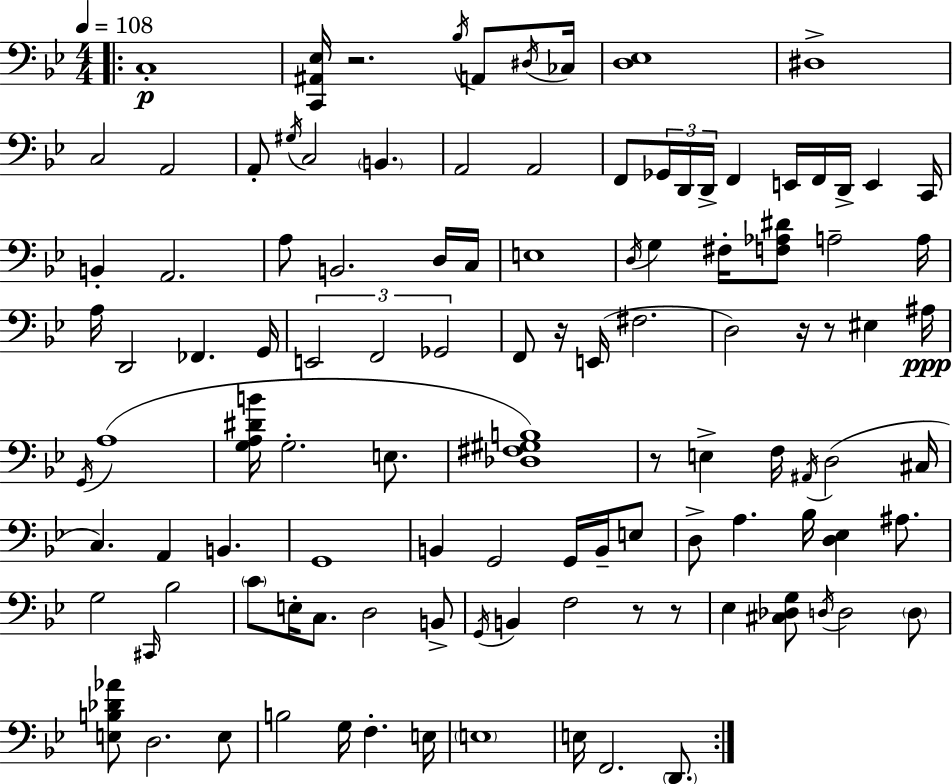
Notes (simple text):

C3/w [C2,A#2,Eb3]/s R/h. {Bb3/s} A2/e {D#3/s} Cb3/s [D3,Eb3]/w D#3/w C3/h A2/h A2/e {G#3/s} C3/h B2/q. A2/h A2/h F2/e 3(Gb2/s D2/s D2/s) F2/q E2/s F2/s D2/s E2/q C2/s B2/q A2/h. A3/e B2/h. D3/s C3/s E3/w {D3/s} G3/q F#3/s [F3,Ab3,D#4]/e A3/h A3/s A3/s D2/h Fb2/q. G2/s 3(E2/h F2/h Gb2/h) F2/e R/s E2/s F#3/h. D3/h R/s R/e E#3/q A#3/s {G2/s} A3/w [G3,A3,D#4,B4]/s G3/h. E3/e. [Db3,F#3,G#3,B3]/w R/e E3/q F3/s {A#2/s} D3/h C#3/s C3/q. A2/q B2/q. G2/w B2/q G2/h G2/s B2/s E3/e D3/e A3/q. Bb3/s [D3,Eb3]/q A#3/e. G3/h {C#2/s} Bb3/h C4/e E3/s C3/e. D3/h B2/e {G2/s} B2/q F3/h R/e R/e Eb3/q [C#3,Db3,G3]/e {D3/s} D3/h D3/e [E3,B3,Db4,Ab4]/e D3/h. E3/e B3/h G3/s F3/q. E3/s E3/w E3/s F2/h. D2/e.